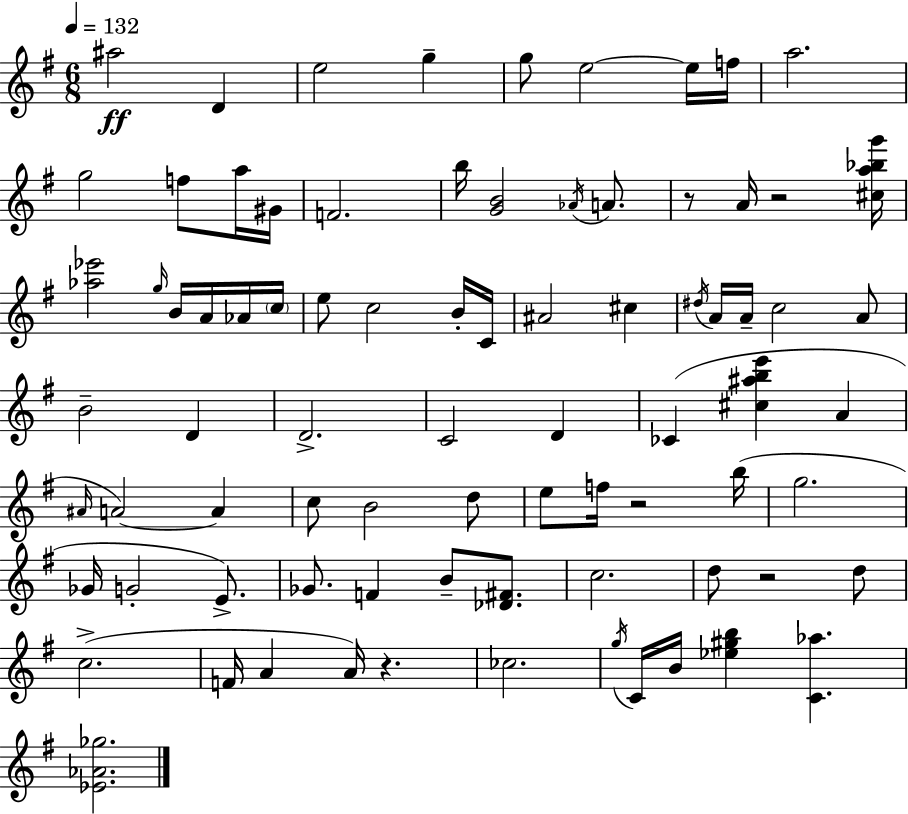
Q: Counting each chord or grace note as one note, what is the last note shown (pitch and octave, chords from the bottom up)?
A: [Eb4,Ab4,Gb5]